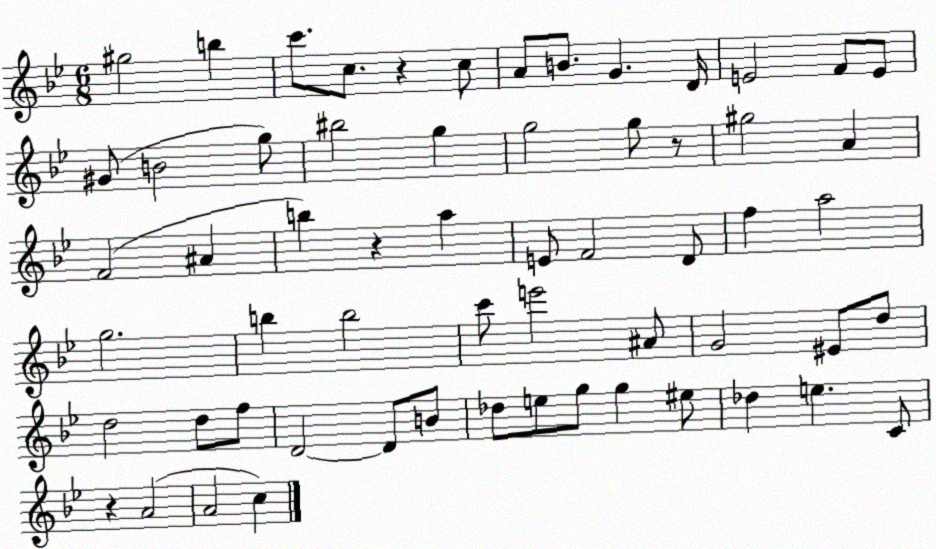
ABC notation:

X:1
T:
M:6/8
L:1/8
K:Bb
^g4 =b2 | c'3/2 c3/2 z2 c | A =B3/2 G3 D/2 | =E4 F =E |
(^G =B4 =g) | ^b4 g2 | g4 g z | ^g4 A2 |
(F4 ^A2 | =b2) z2 a2 | =E F4 D | f2 a4 |
g6 | =b2 =b4 | c' =e'4 ^A | G4 ^E d |
d4 d f | D4- D =B | _d =e g g2 ^e | _d2 =e3 C |
z2 (A4 | A4 c2) |]